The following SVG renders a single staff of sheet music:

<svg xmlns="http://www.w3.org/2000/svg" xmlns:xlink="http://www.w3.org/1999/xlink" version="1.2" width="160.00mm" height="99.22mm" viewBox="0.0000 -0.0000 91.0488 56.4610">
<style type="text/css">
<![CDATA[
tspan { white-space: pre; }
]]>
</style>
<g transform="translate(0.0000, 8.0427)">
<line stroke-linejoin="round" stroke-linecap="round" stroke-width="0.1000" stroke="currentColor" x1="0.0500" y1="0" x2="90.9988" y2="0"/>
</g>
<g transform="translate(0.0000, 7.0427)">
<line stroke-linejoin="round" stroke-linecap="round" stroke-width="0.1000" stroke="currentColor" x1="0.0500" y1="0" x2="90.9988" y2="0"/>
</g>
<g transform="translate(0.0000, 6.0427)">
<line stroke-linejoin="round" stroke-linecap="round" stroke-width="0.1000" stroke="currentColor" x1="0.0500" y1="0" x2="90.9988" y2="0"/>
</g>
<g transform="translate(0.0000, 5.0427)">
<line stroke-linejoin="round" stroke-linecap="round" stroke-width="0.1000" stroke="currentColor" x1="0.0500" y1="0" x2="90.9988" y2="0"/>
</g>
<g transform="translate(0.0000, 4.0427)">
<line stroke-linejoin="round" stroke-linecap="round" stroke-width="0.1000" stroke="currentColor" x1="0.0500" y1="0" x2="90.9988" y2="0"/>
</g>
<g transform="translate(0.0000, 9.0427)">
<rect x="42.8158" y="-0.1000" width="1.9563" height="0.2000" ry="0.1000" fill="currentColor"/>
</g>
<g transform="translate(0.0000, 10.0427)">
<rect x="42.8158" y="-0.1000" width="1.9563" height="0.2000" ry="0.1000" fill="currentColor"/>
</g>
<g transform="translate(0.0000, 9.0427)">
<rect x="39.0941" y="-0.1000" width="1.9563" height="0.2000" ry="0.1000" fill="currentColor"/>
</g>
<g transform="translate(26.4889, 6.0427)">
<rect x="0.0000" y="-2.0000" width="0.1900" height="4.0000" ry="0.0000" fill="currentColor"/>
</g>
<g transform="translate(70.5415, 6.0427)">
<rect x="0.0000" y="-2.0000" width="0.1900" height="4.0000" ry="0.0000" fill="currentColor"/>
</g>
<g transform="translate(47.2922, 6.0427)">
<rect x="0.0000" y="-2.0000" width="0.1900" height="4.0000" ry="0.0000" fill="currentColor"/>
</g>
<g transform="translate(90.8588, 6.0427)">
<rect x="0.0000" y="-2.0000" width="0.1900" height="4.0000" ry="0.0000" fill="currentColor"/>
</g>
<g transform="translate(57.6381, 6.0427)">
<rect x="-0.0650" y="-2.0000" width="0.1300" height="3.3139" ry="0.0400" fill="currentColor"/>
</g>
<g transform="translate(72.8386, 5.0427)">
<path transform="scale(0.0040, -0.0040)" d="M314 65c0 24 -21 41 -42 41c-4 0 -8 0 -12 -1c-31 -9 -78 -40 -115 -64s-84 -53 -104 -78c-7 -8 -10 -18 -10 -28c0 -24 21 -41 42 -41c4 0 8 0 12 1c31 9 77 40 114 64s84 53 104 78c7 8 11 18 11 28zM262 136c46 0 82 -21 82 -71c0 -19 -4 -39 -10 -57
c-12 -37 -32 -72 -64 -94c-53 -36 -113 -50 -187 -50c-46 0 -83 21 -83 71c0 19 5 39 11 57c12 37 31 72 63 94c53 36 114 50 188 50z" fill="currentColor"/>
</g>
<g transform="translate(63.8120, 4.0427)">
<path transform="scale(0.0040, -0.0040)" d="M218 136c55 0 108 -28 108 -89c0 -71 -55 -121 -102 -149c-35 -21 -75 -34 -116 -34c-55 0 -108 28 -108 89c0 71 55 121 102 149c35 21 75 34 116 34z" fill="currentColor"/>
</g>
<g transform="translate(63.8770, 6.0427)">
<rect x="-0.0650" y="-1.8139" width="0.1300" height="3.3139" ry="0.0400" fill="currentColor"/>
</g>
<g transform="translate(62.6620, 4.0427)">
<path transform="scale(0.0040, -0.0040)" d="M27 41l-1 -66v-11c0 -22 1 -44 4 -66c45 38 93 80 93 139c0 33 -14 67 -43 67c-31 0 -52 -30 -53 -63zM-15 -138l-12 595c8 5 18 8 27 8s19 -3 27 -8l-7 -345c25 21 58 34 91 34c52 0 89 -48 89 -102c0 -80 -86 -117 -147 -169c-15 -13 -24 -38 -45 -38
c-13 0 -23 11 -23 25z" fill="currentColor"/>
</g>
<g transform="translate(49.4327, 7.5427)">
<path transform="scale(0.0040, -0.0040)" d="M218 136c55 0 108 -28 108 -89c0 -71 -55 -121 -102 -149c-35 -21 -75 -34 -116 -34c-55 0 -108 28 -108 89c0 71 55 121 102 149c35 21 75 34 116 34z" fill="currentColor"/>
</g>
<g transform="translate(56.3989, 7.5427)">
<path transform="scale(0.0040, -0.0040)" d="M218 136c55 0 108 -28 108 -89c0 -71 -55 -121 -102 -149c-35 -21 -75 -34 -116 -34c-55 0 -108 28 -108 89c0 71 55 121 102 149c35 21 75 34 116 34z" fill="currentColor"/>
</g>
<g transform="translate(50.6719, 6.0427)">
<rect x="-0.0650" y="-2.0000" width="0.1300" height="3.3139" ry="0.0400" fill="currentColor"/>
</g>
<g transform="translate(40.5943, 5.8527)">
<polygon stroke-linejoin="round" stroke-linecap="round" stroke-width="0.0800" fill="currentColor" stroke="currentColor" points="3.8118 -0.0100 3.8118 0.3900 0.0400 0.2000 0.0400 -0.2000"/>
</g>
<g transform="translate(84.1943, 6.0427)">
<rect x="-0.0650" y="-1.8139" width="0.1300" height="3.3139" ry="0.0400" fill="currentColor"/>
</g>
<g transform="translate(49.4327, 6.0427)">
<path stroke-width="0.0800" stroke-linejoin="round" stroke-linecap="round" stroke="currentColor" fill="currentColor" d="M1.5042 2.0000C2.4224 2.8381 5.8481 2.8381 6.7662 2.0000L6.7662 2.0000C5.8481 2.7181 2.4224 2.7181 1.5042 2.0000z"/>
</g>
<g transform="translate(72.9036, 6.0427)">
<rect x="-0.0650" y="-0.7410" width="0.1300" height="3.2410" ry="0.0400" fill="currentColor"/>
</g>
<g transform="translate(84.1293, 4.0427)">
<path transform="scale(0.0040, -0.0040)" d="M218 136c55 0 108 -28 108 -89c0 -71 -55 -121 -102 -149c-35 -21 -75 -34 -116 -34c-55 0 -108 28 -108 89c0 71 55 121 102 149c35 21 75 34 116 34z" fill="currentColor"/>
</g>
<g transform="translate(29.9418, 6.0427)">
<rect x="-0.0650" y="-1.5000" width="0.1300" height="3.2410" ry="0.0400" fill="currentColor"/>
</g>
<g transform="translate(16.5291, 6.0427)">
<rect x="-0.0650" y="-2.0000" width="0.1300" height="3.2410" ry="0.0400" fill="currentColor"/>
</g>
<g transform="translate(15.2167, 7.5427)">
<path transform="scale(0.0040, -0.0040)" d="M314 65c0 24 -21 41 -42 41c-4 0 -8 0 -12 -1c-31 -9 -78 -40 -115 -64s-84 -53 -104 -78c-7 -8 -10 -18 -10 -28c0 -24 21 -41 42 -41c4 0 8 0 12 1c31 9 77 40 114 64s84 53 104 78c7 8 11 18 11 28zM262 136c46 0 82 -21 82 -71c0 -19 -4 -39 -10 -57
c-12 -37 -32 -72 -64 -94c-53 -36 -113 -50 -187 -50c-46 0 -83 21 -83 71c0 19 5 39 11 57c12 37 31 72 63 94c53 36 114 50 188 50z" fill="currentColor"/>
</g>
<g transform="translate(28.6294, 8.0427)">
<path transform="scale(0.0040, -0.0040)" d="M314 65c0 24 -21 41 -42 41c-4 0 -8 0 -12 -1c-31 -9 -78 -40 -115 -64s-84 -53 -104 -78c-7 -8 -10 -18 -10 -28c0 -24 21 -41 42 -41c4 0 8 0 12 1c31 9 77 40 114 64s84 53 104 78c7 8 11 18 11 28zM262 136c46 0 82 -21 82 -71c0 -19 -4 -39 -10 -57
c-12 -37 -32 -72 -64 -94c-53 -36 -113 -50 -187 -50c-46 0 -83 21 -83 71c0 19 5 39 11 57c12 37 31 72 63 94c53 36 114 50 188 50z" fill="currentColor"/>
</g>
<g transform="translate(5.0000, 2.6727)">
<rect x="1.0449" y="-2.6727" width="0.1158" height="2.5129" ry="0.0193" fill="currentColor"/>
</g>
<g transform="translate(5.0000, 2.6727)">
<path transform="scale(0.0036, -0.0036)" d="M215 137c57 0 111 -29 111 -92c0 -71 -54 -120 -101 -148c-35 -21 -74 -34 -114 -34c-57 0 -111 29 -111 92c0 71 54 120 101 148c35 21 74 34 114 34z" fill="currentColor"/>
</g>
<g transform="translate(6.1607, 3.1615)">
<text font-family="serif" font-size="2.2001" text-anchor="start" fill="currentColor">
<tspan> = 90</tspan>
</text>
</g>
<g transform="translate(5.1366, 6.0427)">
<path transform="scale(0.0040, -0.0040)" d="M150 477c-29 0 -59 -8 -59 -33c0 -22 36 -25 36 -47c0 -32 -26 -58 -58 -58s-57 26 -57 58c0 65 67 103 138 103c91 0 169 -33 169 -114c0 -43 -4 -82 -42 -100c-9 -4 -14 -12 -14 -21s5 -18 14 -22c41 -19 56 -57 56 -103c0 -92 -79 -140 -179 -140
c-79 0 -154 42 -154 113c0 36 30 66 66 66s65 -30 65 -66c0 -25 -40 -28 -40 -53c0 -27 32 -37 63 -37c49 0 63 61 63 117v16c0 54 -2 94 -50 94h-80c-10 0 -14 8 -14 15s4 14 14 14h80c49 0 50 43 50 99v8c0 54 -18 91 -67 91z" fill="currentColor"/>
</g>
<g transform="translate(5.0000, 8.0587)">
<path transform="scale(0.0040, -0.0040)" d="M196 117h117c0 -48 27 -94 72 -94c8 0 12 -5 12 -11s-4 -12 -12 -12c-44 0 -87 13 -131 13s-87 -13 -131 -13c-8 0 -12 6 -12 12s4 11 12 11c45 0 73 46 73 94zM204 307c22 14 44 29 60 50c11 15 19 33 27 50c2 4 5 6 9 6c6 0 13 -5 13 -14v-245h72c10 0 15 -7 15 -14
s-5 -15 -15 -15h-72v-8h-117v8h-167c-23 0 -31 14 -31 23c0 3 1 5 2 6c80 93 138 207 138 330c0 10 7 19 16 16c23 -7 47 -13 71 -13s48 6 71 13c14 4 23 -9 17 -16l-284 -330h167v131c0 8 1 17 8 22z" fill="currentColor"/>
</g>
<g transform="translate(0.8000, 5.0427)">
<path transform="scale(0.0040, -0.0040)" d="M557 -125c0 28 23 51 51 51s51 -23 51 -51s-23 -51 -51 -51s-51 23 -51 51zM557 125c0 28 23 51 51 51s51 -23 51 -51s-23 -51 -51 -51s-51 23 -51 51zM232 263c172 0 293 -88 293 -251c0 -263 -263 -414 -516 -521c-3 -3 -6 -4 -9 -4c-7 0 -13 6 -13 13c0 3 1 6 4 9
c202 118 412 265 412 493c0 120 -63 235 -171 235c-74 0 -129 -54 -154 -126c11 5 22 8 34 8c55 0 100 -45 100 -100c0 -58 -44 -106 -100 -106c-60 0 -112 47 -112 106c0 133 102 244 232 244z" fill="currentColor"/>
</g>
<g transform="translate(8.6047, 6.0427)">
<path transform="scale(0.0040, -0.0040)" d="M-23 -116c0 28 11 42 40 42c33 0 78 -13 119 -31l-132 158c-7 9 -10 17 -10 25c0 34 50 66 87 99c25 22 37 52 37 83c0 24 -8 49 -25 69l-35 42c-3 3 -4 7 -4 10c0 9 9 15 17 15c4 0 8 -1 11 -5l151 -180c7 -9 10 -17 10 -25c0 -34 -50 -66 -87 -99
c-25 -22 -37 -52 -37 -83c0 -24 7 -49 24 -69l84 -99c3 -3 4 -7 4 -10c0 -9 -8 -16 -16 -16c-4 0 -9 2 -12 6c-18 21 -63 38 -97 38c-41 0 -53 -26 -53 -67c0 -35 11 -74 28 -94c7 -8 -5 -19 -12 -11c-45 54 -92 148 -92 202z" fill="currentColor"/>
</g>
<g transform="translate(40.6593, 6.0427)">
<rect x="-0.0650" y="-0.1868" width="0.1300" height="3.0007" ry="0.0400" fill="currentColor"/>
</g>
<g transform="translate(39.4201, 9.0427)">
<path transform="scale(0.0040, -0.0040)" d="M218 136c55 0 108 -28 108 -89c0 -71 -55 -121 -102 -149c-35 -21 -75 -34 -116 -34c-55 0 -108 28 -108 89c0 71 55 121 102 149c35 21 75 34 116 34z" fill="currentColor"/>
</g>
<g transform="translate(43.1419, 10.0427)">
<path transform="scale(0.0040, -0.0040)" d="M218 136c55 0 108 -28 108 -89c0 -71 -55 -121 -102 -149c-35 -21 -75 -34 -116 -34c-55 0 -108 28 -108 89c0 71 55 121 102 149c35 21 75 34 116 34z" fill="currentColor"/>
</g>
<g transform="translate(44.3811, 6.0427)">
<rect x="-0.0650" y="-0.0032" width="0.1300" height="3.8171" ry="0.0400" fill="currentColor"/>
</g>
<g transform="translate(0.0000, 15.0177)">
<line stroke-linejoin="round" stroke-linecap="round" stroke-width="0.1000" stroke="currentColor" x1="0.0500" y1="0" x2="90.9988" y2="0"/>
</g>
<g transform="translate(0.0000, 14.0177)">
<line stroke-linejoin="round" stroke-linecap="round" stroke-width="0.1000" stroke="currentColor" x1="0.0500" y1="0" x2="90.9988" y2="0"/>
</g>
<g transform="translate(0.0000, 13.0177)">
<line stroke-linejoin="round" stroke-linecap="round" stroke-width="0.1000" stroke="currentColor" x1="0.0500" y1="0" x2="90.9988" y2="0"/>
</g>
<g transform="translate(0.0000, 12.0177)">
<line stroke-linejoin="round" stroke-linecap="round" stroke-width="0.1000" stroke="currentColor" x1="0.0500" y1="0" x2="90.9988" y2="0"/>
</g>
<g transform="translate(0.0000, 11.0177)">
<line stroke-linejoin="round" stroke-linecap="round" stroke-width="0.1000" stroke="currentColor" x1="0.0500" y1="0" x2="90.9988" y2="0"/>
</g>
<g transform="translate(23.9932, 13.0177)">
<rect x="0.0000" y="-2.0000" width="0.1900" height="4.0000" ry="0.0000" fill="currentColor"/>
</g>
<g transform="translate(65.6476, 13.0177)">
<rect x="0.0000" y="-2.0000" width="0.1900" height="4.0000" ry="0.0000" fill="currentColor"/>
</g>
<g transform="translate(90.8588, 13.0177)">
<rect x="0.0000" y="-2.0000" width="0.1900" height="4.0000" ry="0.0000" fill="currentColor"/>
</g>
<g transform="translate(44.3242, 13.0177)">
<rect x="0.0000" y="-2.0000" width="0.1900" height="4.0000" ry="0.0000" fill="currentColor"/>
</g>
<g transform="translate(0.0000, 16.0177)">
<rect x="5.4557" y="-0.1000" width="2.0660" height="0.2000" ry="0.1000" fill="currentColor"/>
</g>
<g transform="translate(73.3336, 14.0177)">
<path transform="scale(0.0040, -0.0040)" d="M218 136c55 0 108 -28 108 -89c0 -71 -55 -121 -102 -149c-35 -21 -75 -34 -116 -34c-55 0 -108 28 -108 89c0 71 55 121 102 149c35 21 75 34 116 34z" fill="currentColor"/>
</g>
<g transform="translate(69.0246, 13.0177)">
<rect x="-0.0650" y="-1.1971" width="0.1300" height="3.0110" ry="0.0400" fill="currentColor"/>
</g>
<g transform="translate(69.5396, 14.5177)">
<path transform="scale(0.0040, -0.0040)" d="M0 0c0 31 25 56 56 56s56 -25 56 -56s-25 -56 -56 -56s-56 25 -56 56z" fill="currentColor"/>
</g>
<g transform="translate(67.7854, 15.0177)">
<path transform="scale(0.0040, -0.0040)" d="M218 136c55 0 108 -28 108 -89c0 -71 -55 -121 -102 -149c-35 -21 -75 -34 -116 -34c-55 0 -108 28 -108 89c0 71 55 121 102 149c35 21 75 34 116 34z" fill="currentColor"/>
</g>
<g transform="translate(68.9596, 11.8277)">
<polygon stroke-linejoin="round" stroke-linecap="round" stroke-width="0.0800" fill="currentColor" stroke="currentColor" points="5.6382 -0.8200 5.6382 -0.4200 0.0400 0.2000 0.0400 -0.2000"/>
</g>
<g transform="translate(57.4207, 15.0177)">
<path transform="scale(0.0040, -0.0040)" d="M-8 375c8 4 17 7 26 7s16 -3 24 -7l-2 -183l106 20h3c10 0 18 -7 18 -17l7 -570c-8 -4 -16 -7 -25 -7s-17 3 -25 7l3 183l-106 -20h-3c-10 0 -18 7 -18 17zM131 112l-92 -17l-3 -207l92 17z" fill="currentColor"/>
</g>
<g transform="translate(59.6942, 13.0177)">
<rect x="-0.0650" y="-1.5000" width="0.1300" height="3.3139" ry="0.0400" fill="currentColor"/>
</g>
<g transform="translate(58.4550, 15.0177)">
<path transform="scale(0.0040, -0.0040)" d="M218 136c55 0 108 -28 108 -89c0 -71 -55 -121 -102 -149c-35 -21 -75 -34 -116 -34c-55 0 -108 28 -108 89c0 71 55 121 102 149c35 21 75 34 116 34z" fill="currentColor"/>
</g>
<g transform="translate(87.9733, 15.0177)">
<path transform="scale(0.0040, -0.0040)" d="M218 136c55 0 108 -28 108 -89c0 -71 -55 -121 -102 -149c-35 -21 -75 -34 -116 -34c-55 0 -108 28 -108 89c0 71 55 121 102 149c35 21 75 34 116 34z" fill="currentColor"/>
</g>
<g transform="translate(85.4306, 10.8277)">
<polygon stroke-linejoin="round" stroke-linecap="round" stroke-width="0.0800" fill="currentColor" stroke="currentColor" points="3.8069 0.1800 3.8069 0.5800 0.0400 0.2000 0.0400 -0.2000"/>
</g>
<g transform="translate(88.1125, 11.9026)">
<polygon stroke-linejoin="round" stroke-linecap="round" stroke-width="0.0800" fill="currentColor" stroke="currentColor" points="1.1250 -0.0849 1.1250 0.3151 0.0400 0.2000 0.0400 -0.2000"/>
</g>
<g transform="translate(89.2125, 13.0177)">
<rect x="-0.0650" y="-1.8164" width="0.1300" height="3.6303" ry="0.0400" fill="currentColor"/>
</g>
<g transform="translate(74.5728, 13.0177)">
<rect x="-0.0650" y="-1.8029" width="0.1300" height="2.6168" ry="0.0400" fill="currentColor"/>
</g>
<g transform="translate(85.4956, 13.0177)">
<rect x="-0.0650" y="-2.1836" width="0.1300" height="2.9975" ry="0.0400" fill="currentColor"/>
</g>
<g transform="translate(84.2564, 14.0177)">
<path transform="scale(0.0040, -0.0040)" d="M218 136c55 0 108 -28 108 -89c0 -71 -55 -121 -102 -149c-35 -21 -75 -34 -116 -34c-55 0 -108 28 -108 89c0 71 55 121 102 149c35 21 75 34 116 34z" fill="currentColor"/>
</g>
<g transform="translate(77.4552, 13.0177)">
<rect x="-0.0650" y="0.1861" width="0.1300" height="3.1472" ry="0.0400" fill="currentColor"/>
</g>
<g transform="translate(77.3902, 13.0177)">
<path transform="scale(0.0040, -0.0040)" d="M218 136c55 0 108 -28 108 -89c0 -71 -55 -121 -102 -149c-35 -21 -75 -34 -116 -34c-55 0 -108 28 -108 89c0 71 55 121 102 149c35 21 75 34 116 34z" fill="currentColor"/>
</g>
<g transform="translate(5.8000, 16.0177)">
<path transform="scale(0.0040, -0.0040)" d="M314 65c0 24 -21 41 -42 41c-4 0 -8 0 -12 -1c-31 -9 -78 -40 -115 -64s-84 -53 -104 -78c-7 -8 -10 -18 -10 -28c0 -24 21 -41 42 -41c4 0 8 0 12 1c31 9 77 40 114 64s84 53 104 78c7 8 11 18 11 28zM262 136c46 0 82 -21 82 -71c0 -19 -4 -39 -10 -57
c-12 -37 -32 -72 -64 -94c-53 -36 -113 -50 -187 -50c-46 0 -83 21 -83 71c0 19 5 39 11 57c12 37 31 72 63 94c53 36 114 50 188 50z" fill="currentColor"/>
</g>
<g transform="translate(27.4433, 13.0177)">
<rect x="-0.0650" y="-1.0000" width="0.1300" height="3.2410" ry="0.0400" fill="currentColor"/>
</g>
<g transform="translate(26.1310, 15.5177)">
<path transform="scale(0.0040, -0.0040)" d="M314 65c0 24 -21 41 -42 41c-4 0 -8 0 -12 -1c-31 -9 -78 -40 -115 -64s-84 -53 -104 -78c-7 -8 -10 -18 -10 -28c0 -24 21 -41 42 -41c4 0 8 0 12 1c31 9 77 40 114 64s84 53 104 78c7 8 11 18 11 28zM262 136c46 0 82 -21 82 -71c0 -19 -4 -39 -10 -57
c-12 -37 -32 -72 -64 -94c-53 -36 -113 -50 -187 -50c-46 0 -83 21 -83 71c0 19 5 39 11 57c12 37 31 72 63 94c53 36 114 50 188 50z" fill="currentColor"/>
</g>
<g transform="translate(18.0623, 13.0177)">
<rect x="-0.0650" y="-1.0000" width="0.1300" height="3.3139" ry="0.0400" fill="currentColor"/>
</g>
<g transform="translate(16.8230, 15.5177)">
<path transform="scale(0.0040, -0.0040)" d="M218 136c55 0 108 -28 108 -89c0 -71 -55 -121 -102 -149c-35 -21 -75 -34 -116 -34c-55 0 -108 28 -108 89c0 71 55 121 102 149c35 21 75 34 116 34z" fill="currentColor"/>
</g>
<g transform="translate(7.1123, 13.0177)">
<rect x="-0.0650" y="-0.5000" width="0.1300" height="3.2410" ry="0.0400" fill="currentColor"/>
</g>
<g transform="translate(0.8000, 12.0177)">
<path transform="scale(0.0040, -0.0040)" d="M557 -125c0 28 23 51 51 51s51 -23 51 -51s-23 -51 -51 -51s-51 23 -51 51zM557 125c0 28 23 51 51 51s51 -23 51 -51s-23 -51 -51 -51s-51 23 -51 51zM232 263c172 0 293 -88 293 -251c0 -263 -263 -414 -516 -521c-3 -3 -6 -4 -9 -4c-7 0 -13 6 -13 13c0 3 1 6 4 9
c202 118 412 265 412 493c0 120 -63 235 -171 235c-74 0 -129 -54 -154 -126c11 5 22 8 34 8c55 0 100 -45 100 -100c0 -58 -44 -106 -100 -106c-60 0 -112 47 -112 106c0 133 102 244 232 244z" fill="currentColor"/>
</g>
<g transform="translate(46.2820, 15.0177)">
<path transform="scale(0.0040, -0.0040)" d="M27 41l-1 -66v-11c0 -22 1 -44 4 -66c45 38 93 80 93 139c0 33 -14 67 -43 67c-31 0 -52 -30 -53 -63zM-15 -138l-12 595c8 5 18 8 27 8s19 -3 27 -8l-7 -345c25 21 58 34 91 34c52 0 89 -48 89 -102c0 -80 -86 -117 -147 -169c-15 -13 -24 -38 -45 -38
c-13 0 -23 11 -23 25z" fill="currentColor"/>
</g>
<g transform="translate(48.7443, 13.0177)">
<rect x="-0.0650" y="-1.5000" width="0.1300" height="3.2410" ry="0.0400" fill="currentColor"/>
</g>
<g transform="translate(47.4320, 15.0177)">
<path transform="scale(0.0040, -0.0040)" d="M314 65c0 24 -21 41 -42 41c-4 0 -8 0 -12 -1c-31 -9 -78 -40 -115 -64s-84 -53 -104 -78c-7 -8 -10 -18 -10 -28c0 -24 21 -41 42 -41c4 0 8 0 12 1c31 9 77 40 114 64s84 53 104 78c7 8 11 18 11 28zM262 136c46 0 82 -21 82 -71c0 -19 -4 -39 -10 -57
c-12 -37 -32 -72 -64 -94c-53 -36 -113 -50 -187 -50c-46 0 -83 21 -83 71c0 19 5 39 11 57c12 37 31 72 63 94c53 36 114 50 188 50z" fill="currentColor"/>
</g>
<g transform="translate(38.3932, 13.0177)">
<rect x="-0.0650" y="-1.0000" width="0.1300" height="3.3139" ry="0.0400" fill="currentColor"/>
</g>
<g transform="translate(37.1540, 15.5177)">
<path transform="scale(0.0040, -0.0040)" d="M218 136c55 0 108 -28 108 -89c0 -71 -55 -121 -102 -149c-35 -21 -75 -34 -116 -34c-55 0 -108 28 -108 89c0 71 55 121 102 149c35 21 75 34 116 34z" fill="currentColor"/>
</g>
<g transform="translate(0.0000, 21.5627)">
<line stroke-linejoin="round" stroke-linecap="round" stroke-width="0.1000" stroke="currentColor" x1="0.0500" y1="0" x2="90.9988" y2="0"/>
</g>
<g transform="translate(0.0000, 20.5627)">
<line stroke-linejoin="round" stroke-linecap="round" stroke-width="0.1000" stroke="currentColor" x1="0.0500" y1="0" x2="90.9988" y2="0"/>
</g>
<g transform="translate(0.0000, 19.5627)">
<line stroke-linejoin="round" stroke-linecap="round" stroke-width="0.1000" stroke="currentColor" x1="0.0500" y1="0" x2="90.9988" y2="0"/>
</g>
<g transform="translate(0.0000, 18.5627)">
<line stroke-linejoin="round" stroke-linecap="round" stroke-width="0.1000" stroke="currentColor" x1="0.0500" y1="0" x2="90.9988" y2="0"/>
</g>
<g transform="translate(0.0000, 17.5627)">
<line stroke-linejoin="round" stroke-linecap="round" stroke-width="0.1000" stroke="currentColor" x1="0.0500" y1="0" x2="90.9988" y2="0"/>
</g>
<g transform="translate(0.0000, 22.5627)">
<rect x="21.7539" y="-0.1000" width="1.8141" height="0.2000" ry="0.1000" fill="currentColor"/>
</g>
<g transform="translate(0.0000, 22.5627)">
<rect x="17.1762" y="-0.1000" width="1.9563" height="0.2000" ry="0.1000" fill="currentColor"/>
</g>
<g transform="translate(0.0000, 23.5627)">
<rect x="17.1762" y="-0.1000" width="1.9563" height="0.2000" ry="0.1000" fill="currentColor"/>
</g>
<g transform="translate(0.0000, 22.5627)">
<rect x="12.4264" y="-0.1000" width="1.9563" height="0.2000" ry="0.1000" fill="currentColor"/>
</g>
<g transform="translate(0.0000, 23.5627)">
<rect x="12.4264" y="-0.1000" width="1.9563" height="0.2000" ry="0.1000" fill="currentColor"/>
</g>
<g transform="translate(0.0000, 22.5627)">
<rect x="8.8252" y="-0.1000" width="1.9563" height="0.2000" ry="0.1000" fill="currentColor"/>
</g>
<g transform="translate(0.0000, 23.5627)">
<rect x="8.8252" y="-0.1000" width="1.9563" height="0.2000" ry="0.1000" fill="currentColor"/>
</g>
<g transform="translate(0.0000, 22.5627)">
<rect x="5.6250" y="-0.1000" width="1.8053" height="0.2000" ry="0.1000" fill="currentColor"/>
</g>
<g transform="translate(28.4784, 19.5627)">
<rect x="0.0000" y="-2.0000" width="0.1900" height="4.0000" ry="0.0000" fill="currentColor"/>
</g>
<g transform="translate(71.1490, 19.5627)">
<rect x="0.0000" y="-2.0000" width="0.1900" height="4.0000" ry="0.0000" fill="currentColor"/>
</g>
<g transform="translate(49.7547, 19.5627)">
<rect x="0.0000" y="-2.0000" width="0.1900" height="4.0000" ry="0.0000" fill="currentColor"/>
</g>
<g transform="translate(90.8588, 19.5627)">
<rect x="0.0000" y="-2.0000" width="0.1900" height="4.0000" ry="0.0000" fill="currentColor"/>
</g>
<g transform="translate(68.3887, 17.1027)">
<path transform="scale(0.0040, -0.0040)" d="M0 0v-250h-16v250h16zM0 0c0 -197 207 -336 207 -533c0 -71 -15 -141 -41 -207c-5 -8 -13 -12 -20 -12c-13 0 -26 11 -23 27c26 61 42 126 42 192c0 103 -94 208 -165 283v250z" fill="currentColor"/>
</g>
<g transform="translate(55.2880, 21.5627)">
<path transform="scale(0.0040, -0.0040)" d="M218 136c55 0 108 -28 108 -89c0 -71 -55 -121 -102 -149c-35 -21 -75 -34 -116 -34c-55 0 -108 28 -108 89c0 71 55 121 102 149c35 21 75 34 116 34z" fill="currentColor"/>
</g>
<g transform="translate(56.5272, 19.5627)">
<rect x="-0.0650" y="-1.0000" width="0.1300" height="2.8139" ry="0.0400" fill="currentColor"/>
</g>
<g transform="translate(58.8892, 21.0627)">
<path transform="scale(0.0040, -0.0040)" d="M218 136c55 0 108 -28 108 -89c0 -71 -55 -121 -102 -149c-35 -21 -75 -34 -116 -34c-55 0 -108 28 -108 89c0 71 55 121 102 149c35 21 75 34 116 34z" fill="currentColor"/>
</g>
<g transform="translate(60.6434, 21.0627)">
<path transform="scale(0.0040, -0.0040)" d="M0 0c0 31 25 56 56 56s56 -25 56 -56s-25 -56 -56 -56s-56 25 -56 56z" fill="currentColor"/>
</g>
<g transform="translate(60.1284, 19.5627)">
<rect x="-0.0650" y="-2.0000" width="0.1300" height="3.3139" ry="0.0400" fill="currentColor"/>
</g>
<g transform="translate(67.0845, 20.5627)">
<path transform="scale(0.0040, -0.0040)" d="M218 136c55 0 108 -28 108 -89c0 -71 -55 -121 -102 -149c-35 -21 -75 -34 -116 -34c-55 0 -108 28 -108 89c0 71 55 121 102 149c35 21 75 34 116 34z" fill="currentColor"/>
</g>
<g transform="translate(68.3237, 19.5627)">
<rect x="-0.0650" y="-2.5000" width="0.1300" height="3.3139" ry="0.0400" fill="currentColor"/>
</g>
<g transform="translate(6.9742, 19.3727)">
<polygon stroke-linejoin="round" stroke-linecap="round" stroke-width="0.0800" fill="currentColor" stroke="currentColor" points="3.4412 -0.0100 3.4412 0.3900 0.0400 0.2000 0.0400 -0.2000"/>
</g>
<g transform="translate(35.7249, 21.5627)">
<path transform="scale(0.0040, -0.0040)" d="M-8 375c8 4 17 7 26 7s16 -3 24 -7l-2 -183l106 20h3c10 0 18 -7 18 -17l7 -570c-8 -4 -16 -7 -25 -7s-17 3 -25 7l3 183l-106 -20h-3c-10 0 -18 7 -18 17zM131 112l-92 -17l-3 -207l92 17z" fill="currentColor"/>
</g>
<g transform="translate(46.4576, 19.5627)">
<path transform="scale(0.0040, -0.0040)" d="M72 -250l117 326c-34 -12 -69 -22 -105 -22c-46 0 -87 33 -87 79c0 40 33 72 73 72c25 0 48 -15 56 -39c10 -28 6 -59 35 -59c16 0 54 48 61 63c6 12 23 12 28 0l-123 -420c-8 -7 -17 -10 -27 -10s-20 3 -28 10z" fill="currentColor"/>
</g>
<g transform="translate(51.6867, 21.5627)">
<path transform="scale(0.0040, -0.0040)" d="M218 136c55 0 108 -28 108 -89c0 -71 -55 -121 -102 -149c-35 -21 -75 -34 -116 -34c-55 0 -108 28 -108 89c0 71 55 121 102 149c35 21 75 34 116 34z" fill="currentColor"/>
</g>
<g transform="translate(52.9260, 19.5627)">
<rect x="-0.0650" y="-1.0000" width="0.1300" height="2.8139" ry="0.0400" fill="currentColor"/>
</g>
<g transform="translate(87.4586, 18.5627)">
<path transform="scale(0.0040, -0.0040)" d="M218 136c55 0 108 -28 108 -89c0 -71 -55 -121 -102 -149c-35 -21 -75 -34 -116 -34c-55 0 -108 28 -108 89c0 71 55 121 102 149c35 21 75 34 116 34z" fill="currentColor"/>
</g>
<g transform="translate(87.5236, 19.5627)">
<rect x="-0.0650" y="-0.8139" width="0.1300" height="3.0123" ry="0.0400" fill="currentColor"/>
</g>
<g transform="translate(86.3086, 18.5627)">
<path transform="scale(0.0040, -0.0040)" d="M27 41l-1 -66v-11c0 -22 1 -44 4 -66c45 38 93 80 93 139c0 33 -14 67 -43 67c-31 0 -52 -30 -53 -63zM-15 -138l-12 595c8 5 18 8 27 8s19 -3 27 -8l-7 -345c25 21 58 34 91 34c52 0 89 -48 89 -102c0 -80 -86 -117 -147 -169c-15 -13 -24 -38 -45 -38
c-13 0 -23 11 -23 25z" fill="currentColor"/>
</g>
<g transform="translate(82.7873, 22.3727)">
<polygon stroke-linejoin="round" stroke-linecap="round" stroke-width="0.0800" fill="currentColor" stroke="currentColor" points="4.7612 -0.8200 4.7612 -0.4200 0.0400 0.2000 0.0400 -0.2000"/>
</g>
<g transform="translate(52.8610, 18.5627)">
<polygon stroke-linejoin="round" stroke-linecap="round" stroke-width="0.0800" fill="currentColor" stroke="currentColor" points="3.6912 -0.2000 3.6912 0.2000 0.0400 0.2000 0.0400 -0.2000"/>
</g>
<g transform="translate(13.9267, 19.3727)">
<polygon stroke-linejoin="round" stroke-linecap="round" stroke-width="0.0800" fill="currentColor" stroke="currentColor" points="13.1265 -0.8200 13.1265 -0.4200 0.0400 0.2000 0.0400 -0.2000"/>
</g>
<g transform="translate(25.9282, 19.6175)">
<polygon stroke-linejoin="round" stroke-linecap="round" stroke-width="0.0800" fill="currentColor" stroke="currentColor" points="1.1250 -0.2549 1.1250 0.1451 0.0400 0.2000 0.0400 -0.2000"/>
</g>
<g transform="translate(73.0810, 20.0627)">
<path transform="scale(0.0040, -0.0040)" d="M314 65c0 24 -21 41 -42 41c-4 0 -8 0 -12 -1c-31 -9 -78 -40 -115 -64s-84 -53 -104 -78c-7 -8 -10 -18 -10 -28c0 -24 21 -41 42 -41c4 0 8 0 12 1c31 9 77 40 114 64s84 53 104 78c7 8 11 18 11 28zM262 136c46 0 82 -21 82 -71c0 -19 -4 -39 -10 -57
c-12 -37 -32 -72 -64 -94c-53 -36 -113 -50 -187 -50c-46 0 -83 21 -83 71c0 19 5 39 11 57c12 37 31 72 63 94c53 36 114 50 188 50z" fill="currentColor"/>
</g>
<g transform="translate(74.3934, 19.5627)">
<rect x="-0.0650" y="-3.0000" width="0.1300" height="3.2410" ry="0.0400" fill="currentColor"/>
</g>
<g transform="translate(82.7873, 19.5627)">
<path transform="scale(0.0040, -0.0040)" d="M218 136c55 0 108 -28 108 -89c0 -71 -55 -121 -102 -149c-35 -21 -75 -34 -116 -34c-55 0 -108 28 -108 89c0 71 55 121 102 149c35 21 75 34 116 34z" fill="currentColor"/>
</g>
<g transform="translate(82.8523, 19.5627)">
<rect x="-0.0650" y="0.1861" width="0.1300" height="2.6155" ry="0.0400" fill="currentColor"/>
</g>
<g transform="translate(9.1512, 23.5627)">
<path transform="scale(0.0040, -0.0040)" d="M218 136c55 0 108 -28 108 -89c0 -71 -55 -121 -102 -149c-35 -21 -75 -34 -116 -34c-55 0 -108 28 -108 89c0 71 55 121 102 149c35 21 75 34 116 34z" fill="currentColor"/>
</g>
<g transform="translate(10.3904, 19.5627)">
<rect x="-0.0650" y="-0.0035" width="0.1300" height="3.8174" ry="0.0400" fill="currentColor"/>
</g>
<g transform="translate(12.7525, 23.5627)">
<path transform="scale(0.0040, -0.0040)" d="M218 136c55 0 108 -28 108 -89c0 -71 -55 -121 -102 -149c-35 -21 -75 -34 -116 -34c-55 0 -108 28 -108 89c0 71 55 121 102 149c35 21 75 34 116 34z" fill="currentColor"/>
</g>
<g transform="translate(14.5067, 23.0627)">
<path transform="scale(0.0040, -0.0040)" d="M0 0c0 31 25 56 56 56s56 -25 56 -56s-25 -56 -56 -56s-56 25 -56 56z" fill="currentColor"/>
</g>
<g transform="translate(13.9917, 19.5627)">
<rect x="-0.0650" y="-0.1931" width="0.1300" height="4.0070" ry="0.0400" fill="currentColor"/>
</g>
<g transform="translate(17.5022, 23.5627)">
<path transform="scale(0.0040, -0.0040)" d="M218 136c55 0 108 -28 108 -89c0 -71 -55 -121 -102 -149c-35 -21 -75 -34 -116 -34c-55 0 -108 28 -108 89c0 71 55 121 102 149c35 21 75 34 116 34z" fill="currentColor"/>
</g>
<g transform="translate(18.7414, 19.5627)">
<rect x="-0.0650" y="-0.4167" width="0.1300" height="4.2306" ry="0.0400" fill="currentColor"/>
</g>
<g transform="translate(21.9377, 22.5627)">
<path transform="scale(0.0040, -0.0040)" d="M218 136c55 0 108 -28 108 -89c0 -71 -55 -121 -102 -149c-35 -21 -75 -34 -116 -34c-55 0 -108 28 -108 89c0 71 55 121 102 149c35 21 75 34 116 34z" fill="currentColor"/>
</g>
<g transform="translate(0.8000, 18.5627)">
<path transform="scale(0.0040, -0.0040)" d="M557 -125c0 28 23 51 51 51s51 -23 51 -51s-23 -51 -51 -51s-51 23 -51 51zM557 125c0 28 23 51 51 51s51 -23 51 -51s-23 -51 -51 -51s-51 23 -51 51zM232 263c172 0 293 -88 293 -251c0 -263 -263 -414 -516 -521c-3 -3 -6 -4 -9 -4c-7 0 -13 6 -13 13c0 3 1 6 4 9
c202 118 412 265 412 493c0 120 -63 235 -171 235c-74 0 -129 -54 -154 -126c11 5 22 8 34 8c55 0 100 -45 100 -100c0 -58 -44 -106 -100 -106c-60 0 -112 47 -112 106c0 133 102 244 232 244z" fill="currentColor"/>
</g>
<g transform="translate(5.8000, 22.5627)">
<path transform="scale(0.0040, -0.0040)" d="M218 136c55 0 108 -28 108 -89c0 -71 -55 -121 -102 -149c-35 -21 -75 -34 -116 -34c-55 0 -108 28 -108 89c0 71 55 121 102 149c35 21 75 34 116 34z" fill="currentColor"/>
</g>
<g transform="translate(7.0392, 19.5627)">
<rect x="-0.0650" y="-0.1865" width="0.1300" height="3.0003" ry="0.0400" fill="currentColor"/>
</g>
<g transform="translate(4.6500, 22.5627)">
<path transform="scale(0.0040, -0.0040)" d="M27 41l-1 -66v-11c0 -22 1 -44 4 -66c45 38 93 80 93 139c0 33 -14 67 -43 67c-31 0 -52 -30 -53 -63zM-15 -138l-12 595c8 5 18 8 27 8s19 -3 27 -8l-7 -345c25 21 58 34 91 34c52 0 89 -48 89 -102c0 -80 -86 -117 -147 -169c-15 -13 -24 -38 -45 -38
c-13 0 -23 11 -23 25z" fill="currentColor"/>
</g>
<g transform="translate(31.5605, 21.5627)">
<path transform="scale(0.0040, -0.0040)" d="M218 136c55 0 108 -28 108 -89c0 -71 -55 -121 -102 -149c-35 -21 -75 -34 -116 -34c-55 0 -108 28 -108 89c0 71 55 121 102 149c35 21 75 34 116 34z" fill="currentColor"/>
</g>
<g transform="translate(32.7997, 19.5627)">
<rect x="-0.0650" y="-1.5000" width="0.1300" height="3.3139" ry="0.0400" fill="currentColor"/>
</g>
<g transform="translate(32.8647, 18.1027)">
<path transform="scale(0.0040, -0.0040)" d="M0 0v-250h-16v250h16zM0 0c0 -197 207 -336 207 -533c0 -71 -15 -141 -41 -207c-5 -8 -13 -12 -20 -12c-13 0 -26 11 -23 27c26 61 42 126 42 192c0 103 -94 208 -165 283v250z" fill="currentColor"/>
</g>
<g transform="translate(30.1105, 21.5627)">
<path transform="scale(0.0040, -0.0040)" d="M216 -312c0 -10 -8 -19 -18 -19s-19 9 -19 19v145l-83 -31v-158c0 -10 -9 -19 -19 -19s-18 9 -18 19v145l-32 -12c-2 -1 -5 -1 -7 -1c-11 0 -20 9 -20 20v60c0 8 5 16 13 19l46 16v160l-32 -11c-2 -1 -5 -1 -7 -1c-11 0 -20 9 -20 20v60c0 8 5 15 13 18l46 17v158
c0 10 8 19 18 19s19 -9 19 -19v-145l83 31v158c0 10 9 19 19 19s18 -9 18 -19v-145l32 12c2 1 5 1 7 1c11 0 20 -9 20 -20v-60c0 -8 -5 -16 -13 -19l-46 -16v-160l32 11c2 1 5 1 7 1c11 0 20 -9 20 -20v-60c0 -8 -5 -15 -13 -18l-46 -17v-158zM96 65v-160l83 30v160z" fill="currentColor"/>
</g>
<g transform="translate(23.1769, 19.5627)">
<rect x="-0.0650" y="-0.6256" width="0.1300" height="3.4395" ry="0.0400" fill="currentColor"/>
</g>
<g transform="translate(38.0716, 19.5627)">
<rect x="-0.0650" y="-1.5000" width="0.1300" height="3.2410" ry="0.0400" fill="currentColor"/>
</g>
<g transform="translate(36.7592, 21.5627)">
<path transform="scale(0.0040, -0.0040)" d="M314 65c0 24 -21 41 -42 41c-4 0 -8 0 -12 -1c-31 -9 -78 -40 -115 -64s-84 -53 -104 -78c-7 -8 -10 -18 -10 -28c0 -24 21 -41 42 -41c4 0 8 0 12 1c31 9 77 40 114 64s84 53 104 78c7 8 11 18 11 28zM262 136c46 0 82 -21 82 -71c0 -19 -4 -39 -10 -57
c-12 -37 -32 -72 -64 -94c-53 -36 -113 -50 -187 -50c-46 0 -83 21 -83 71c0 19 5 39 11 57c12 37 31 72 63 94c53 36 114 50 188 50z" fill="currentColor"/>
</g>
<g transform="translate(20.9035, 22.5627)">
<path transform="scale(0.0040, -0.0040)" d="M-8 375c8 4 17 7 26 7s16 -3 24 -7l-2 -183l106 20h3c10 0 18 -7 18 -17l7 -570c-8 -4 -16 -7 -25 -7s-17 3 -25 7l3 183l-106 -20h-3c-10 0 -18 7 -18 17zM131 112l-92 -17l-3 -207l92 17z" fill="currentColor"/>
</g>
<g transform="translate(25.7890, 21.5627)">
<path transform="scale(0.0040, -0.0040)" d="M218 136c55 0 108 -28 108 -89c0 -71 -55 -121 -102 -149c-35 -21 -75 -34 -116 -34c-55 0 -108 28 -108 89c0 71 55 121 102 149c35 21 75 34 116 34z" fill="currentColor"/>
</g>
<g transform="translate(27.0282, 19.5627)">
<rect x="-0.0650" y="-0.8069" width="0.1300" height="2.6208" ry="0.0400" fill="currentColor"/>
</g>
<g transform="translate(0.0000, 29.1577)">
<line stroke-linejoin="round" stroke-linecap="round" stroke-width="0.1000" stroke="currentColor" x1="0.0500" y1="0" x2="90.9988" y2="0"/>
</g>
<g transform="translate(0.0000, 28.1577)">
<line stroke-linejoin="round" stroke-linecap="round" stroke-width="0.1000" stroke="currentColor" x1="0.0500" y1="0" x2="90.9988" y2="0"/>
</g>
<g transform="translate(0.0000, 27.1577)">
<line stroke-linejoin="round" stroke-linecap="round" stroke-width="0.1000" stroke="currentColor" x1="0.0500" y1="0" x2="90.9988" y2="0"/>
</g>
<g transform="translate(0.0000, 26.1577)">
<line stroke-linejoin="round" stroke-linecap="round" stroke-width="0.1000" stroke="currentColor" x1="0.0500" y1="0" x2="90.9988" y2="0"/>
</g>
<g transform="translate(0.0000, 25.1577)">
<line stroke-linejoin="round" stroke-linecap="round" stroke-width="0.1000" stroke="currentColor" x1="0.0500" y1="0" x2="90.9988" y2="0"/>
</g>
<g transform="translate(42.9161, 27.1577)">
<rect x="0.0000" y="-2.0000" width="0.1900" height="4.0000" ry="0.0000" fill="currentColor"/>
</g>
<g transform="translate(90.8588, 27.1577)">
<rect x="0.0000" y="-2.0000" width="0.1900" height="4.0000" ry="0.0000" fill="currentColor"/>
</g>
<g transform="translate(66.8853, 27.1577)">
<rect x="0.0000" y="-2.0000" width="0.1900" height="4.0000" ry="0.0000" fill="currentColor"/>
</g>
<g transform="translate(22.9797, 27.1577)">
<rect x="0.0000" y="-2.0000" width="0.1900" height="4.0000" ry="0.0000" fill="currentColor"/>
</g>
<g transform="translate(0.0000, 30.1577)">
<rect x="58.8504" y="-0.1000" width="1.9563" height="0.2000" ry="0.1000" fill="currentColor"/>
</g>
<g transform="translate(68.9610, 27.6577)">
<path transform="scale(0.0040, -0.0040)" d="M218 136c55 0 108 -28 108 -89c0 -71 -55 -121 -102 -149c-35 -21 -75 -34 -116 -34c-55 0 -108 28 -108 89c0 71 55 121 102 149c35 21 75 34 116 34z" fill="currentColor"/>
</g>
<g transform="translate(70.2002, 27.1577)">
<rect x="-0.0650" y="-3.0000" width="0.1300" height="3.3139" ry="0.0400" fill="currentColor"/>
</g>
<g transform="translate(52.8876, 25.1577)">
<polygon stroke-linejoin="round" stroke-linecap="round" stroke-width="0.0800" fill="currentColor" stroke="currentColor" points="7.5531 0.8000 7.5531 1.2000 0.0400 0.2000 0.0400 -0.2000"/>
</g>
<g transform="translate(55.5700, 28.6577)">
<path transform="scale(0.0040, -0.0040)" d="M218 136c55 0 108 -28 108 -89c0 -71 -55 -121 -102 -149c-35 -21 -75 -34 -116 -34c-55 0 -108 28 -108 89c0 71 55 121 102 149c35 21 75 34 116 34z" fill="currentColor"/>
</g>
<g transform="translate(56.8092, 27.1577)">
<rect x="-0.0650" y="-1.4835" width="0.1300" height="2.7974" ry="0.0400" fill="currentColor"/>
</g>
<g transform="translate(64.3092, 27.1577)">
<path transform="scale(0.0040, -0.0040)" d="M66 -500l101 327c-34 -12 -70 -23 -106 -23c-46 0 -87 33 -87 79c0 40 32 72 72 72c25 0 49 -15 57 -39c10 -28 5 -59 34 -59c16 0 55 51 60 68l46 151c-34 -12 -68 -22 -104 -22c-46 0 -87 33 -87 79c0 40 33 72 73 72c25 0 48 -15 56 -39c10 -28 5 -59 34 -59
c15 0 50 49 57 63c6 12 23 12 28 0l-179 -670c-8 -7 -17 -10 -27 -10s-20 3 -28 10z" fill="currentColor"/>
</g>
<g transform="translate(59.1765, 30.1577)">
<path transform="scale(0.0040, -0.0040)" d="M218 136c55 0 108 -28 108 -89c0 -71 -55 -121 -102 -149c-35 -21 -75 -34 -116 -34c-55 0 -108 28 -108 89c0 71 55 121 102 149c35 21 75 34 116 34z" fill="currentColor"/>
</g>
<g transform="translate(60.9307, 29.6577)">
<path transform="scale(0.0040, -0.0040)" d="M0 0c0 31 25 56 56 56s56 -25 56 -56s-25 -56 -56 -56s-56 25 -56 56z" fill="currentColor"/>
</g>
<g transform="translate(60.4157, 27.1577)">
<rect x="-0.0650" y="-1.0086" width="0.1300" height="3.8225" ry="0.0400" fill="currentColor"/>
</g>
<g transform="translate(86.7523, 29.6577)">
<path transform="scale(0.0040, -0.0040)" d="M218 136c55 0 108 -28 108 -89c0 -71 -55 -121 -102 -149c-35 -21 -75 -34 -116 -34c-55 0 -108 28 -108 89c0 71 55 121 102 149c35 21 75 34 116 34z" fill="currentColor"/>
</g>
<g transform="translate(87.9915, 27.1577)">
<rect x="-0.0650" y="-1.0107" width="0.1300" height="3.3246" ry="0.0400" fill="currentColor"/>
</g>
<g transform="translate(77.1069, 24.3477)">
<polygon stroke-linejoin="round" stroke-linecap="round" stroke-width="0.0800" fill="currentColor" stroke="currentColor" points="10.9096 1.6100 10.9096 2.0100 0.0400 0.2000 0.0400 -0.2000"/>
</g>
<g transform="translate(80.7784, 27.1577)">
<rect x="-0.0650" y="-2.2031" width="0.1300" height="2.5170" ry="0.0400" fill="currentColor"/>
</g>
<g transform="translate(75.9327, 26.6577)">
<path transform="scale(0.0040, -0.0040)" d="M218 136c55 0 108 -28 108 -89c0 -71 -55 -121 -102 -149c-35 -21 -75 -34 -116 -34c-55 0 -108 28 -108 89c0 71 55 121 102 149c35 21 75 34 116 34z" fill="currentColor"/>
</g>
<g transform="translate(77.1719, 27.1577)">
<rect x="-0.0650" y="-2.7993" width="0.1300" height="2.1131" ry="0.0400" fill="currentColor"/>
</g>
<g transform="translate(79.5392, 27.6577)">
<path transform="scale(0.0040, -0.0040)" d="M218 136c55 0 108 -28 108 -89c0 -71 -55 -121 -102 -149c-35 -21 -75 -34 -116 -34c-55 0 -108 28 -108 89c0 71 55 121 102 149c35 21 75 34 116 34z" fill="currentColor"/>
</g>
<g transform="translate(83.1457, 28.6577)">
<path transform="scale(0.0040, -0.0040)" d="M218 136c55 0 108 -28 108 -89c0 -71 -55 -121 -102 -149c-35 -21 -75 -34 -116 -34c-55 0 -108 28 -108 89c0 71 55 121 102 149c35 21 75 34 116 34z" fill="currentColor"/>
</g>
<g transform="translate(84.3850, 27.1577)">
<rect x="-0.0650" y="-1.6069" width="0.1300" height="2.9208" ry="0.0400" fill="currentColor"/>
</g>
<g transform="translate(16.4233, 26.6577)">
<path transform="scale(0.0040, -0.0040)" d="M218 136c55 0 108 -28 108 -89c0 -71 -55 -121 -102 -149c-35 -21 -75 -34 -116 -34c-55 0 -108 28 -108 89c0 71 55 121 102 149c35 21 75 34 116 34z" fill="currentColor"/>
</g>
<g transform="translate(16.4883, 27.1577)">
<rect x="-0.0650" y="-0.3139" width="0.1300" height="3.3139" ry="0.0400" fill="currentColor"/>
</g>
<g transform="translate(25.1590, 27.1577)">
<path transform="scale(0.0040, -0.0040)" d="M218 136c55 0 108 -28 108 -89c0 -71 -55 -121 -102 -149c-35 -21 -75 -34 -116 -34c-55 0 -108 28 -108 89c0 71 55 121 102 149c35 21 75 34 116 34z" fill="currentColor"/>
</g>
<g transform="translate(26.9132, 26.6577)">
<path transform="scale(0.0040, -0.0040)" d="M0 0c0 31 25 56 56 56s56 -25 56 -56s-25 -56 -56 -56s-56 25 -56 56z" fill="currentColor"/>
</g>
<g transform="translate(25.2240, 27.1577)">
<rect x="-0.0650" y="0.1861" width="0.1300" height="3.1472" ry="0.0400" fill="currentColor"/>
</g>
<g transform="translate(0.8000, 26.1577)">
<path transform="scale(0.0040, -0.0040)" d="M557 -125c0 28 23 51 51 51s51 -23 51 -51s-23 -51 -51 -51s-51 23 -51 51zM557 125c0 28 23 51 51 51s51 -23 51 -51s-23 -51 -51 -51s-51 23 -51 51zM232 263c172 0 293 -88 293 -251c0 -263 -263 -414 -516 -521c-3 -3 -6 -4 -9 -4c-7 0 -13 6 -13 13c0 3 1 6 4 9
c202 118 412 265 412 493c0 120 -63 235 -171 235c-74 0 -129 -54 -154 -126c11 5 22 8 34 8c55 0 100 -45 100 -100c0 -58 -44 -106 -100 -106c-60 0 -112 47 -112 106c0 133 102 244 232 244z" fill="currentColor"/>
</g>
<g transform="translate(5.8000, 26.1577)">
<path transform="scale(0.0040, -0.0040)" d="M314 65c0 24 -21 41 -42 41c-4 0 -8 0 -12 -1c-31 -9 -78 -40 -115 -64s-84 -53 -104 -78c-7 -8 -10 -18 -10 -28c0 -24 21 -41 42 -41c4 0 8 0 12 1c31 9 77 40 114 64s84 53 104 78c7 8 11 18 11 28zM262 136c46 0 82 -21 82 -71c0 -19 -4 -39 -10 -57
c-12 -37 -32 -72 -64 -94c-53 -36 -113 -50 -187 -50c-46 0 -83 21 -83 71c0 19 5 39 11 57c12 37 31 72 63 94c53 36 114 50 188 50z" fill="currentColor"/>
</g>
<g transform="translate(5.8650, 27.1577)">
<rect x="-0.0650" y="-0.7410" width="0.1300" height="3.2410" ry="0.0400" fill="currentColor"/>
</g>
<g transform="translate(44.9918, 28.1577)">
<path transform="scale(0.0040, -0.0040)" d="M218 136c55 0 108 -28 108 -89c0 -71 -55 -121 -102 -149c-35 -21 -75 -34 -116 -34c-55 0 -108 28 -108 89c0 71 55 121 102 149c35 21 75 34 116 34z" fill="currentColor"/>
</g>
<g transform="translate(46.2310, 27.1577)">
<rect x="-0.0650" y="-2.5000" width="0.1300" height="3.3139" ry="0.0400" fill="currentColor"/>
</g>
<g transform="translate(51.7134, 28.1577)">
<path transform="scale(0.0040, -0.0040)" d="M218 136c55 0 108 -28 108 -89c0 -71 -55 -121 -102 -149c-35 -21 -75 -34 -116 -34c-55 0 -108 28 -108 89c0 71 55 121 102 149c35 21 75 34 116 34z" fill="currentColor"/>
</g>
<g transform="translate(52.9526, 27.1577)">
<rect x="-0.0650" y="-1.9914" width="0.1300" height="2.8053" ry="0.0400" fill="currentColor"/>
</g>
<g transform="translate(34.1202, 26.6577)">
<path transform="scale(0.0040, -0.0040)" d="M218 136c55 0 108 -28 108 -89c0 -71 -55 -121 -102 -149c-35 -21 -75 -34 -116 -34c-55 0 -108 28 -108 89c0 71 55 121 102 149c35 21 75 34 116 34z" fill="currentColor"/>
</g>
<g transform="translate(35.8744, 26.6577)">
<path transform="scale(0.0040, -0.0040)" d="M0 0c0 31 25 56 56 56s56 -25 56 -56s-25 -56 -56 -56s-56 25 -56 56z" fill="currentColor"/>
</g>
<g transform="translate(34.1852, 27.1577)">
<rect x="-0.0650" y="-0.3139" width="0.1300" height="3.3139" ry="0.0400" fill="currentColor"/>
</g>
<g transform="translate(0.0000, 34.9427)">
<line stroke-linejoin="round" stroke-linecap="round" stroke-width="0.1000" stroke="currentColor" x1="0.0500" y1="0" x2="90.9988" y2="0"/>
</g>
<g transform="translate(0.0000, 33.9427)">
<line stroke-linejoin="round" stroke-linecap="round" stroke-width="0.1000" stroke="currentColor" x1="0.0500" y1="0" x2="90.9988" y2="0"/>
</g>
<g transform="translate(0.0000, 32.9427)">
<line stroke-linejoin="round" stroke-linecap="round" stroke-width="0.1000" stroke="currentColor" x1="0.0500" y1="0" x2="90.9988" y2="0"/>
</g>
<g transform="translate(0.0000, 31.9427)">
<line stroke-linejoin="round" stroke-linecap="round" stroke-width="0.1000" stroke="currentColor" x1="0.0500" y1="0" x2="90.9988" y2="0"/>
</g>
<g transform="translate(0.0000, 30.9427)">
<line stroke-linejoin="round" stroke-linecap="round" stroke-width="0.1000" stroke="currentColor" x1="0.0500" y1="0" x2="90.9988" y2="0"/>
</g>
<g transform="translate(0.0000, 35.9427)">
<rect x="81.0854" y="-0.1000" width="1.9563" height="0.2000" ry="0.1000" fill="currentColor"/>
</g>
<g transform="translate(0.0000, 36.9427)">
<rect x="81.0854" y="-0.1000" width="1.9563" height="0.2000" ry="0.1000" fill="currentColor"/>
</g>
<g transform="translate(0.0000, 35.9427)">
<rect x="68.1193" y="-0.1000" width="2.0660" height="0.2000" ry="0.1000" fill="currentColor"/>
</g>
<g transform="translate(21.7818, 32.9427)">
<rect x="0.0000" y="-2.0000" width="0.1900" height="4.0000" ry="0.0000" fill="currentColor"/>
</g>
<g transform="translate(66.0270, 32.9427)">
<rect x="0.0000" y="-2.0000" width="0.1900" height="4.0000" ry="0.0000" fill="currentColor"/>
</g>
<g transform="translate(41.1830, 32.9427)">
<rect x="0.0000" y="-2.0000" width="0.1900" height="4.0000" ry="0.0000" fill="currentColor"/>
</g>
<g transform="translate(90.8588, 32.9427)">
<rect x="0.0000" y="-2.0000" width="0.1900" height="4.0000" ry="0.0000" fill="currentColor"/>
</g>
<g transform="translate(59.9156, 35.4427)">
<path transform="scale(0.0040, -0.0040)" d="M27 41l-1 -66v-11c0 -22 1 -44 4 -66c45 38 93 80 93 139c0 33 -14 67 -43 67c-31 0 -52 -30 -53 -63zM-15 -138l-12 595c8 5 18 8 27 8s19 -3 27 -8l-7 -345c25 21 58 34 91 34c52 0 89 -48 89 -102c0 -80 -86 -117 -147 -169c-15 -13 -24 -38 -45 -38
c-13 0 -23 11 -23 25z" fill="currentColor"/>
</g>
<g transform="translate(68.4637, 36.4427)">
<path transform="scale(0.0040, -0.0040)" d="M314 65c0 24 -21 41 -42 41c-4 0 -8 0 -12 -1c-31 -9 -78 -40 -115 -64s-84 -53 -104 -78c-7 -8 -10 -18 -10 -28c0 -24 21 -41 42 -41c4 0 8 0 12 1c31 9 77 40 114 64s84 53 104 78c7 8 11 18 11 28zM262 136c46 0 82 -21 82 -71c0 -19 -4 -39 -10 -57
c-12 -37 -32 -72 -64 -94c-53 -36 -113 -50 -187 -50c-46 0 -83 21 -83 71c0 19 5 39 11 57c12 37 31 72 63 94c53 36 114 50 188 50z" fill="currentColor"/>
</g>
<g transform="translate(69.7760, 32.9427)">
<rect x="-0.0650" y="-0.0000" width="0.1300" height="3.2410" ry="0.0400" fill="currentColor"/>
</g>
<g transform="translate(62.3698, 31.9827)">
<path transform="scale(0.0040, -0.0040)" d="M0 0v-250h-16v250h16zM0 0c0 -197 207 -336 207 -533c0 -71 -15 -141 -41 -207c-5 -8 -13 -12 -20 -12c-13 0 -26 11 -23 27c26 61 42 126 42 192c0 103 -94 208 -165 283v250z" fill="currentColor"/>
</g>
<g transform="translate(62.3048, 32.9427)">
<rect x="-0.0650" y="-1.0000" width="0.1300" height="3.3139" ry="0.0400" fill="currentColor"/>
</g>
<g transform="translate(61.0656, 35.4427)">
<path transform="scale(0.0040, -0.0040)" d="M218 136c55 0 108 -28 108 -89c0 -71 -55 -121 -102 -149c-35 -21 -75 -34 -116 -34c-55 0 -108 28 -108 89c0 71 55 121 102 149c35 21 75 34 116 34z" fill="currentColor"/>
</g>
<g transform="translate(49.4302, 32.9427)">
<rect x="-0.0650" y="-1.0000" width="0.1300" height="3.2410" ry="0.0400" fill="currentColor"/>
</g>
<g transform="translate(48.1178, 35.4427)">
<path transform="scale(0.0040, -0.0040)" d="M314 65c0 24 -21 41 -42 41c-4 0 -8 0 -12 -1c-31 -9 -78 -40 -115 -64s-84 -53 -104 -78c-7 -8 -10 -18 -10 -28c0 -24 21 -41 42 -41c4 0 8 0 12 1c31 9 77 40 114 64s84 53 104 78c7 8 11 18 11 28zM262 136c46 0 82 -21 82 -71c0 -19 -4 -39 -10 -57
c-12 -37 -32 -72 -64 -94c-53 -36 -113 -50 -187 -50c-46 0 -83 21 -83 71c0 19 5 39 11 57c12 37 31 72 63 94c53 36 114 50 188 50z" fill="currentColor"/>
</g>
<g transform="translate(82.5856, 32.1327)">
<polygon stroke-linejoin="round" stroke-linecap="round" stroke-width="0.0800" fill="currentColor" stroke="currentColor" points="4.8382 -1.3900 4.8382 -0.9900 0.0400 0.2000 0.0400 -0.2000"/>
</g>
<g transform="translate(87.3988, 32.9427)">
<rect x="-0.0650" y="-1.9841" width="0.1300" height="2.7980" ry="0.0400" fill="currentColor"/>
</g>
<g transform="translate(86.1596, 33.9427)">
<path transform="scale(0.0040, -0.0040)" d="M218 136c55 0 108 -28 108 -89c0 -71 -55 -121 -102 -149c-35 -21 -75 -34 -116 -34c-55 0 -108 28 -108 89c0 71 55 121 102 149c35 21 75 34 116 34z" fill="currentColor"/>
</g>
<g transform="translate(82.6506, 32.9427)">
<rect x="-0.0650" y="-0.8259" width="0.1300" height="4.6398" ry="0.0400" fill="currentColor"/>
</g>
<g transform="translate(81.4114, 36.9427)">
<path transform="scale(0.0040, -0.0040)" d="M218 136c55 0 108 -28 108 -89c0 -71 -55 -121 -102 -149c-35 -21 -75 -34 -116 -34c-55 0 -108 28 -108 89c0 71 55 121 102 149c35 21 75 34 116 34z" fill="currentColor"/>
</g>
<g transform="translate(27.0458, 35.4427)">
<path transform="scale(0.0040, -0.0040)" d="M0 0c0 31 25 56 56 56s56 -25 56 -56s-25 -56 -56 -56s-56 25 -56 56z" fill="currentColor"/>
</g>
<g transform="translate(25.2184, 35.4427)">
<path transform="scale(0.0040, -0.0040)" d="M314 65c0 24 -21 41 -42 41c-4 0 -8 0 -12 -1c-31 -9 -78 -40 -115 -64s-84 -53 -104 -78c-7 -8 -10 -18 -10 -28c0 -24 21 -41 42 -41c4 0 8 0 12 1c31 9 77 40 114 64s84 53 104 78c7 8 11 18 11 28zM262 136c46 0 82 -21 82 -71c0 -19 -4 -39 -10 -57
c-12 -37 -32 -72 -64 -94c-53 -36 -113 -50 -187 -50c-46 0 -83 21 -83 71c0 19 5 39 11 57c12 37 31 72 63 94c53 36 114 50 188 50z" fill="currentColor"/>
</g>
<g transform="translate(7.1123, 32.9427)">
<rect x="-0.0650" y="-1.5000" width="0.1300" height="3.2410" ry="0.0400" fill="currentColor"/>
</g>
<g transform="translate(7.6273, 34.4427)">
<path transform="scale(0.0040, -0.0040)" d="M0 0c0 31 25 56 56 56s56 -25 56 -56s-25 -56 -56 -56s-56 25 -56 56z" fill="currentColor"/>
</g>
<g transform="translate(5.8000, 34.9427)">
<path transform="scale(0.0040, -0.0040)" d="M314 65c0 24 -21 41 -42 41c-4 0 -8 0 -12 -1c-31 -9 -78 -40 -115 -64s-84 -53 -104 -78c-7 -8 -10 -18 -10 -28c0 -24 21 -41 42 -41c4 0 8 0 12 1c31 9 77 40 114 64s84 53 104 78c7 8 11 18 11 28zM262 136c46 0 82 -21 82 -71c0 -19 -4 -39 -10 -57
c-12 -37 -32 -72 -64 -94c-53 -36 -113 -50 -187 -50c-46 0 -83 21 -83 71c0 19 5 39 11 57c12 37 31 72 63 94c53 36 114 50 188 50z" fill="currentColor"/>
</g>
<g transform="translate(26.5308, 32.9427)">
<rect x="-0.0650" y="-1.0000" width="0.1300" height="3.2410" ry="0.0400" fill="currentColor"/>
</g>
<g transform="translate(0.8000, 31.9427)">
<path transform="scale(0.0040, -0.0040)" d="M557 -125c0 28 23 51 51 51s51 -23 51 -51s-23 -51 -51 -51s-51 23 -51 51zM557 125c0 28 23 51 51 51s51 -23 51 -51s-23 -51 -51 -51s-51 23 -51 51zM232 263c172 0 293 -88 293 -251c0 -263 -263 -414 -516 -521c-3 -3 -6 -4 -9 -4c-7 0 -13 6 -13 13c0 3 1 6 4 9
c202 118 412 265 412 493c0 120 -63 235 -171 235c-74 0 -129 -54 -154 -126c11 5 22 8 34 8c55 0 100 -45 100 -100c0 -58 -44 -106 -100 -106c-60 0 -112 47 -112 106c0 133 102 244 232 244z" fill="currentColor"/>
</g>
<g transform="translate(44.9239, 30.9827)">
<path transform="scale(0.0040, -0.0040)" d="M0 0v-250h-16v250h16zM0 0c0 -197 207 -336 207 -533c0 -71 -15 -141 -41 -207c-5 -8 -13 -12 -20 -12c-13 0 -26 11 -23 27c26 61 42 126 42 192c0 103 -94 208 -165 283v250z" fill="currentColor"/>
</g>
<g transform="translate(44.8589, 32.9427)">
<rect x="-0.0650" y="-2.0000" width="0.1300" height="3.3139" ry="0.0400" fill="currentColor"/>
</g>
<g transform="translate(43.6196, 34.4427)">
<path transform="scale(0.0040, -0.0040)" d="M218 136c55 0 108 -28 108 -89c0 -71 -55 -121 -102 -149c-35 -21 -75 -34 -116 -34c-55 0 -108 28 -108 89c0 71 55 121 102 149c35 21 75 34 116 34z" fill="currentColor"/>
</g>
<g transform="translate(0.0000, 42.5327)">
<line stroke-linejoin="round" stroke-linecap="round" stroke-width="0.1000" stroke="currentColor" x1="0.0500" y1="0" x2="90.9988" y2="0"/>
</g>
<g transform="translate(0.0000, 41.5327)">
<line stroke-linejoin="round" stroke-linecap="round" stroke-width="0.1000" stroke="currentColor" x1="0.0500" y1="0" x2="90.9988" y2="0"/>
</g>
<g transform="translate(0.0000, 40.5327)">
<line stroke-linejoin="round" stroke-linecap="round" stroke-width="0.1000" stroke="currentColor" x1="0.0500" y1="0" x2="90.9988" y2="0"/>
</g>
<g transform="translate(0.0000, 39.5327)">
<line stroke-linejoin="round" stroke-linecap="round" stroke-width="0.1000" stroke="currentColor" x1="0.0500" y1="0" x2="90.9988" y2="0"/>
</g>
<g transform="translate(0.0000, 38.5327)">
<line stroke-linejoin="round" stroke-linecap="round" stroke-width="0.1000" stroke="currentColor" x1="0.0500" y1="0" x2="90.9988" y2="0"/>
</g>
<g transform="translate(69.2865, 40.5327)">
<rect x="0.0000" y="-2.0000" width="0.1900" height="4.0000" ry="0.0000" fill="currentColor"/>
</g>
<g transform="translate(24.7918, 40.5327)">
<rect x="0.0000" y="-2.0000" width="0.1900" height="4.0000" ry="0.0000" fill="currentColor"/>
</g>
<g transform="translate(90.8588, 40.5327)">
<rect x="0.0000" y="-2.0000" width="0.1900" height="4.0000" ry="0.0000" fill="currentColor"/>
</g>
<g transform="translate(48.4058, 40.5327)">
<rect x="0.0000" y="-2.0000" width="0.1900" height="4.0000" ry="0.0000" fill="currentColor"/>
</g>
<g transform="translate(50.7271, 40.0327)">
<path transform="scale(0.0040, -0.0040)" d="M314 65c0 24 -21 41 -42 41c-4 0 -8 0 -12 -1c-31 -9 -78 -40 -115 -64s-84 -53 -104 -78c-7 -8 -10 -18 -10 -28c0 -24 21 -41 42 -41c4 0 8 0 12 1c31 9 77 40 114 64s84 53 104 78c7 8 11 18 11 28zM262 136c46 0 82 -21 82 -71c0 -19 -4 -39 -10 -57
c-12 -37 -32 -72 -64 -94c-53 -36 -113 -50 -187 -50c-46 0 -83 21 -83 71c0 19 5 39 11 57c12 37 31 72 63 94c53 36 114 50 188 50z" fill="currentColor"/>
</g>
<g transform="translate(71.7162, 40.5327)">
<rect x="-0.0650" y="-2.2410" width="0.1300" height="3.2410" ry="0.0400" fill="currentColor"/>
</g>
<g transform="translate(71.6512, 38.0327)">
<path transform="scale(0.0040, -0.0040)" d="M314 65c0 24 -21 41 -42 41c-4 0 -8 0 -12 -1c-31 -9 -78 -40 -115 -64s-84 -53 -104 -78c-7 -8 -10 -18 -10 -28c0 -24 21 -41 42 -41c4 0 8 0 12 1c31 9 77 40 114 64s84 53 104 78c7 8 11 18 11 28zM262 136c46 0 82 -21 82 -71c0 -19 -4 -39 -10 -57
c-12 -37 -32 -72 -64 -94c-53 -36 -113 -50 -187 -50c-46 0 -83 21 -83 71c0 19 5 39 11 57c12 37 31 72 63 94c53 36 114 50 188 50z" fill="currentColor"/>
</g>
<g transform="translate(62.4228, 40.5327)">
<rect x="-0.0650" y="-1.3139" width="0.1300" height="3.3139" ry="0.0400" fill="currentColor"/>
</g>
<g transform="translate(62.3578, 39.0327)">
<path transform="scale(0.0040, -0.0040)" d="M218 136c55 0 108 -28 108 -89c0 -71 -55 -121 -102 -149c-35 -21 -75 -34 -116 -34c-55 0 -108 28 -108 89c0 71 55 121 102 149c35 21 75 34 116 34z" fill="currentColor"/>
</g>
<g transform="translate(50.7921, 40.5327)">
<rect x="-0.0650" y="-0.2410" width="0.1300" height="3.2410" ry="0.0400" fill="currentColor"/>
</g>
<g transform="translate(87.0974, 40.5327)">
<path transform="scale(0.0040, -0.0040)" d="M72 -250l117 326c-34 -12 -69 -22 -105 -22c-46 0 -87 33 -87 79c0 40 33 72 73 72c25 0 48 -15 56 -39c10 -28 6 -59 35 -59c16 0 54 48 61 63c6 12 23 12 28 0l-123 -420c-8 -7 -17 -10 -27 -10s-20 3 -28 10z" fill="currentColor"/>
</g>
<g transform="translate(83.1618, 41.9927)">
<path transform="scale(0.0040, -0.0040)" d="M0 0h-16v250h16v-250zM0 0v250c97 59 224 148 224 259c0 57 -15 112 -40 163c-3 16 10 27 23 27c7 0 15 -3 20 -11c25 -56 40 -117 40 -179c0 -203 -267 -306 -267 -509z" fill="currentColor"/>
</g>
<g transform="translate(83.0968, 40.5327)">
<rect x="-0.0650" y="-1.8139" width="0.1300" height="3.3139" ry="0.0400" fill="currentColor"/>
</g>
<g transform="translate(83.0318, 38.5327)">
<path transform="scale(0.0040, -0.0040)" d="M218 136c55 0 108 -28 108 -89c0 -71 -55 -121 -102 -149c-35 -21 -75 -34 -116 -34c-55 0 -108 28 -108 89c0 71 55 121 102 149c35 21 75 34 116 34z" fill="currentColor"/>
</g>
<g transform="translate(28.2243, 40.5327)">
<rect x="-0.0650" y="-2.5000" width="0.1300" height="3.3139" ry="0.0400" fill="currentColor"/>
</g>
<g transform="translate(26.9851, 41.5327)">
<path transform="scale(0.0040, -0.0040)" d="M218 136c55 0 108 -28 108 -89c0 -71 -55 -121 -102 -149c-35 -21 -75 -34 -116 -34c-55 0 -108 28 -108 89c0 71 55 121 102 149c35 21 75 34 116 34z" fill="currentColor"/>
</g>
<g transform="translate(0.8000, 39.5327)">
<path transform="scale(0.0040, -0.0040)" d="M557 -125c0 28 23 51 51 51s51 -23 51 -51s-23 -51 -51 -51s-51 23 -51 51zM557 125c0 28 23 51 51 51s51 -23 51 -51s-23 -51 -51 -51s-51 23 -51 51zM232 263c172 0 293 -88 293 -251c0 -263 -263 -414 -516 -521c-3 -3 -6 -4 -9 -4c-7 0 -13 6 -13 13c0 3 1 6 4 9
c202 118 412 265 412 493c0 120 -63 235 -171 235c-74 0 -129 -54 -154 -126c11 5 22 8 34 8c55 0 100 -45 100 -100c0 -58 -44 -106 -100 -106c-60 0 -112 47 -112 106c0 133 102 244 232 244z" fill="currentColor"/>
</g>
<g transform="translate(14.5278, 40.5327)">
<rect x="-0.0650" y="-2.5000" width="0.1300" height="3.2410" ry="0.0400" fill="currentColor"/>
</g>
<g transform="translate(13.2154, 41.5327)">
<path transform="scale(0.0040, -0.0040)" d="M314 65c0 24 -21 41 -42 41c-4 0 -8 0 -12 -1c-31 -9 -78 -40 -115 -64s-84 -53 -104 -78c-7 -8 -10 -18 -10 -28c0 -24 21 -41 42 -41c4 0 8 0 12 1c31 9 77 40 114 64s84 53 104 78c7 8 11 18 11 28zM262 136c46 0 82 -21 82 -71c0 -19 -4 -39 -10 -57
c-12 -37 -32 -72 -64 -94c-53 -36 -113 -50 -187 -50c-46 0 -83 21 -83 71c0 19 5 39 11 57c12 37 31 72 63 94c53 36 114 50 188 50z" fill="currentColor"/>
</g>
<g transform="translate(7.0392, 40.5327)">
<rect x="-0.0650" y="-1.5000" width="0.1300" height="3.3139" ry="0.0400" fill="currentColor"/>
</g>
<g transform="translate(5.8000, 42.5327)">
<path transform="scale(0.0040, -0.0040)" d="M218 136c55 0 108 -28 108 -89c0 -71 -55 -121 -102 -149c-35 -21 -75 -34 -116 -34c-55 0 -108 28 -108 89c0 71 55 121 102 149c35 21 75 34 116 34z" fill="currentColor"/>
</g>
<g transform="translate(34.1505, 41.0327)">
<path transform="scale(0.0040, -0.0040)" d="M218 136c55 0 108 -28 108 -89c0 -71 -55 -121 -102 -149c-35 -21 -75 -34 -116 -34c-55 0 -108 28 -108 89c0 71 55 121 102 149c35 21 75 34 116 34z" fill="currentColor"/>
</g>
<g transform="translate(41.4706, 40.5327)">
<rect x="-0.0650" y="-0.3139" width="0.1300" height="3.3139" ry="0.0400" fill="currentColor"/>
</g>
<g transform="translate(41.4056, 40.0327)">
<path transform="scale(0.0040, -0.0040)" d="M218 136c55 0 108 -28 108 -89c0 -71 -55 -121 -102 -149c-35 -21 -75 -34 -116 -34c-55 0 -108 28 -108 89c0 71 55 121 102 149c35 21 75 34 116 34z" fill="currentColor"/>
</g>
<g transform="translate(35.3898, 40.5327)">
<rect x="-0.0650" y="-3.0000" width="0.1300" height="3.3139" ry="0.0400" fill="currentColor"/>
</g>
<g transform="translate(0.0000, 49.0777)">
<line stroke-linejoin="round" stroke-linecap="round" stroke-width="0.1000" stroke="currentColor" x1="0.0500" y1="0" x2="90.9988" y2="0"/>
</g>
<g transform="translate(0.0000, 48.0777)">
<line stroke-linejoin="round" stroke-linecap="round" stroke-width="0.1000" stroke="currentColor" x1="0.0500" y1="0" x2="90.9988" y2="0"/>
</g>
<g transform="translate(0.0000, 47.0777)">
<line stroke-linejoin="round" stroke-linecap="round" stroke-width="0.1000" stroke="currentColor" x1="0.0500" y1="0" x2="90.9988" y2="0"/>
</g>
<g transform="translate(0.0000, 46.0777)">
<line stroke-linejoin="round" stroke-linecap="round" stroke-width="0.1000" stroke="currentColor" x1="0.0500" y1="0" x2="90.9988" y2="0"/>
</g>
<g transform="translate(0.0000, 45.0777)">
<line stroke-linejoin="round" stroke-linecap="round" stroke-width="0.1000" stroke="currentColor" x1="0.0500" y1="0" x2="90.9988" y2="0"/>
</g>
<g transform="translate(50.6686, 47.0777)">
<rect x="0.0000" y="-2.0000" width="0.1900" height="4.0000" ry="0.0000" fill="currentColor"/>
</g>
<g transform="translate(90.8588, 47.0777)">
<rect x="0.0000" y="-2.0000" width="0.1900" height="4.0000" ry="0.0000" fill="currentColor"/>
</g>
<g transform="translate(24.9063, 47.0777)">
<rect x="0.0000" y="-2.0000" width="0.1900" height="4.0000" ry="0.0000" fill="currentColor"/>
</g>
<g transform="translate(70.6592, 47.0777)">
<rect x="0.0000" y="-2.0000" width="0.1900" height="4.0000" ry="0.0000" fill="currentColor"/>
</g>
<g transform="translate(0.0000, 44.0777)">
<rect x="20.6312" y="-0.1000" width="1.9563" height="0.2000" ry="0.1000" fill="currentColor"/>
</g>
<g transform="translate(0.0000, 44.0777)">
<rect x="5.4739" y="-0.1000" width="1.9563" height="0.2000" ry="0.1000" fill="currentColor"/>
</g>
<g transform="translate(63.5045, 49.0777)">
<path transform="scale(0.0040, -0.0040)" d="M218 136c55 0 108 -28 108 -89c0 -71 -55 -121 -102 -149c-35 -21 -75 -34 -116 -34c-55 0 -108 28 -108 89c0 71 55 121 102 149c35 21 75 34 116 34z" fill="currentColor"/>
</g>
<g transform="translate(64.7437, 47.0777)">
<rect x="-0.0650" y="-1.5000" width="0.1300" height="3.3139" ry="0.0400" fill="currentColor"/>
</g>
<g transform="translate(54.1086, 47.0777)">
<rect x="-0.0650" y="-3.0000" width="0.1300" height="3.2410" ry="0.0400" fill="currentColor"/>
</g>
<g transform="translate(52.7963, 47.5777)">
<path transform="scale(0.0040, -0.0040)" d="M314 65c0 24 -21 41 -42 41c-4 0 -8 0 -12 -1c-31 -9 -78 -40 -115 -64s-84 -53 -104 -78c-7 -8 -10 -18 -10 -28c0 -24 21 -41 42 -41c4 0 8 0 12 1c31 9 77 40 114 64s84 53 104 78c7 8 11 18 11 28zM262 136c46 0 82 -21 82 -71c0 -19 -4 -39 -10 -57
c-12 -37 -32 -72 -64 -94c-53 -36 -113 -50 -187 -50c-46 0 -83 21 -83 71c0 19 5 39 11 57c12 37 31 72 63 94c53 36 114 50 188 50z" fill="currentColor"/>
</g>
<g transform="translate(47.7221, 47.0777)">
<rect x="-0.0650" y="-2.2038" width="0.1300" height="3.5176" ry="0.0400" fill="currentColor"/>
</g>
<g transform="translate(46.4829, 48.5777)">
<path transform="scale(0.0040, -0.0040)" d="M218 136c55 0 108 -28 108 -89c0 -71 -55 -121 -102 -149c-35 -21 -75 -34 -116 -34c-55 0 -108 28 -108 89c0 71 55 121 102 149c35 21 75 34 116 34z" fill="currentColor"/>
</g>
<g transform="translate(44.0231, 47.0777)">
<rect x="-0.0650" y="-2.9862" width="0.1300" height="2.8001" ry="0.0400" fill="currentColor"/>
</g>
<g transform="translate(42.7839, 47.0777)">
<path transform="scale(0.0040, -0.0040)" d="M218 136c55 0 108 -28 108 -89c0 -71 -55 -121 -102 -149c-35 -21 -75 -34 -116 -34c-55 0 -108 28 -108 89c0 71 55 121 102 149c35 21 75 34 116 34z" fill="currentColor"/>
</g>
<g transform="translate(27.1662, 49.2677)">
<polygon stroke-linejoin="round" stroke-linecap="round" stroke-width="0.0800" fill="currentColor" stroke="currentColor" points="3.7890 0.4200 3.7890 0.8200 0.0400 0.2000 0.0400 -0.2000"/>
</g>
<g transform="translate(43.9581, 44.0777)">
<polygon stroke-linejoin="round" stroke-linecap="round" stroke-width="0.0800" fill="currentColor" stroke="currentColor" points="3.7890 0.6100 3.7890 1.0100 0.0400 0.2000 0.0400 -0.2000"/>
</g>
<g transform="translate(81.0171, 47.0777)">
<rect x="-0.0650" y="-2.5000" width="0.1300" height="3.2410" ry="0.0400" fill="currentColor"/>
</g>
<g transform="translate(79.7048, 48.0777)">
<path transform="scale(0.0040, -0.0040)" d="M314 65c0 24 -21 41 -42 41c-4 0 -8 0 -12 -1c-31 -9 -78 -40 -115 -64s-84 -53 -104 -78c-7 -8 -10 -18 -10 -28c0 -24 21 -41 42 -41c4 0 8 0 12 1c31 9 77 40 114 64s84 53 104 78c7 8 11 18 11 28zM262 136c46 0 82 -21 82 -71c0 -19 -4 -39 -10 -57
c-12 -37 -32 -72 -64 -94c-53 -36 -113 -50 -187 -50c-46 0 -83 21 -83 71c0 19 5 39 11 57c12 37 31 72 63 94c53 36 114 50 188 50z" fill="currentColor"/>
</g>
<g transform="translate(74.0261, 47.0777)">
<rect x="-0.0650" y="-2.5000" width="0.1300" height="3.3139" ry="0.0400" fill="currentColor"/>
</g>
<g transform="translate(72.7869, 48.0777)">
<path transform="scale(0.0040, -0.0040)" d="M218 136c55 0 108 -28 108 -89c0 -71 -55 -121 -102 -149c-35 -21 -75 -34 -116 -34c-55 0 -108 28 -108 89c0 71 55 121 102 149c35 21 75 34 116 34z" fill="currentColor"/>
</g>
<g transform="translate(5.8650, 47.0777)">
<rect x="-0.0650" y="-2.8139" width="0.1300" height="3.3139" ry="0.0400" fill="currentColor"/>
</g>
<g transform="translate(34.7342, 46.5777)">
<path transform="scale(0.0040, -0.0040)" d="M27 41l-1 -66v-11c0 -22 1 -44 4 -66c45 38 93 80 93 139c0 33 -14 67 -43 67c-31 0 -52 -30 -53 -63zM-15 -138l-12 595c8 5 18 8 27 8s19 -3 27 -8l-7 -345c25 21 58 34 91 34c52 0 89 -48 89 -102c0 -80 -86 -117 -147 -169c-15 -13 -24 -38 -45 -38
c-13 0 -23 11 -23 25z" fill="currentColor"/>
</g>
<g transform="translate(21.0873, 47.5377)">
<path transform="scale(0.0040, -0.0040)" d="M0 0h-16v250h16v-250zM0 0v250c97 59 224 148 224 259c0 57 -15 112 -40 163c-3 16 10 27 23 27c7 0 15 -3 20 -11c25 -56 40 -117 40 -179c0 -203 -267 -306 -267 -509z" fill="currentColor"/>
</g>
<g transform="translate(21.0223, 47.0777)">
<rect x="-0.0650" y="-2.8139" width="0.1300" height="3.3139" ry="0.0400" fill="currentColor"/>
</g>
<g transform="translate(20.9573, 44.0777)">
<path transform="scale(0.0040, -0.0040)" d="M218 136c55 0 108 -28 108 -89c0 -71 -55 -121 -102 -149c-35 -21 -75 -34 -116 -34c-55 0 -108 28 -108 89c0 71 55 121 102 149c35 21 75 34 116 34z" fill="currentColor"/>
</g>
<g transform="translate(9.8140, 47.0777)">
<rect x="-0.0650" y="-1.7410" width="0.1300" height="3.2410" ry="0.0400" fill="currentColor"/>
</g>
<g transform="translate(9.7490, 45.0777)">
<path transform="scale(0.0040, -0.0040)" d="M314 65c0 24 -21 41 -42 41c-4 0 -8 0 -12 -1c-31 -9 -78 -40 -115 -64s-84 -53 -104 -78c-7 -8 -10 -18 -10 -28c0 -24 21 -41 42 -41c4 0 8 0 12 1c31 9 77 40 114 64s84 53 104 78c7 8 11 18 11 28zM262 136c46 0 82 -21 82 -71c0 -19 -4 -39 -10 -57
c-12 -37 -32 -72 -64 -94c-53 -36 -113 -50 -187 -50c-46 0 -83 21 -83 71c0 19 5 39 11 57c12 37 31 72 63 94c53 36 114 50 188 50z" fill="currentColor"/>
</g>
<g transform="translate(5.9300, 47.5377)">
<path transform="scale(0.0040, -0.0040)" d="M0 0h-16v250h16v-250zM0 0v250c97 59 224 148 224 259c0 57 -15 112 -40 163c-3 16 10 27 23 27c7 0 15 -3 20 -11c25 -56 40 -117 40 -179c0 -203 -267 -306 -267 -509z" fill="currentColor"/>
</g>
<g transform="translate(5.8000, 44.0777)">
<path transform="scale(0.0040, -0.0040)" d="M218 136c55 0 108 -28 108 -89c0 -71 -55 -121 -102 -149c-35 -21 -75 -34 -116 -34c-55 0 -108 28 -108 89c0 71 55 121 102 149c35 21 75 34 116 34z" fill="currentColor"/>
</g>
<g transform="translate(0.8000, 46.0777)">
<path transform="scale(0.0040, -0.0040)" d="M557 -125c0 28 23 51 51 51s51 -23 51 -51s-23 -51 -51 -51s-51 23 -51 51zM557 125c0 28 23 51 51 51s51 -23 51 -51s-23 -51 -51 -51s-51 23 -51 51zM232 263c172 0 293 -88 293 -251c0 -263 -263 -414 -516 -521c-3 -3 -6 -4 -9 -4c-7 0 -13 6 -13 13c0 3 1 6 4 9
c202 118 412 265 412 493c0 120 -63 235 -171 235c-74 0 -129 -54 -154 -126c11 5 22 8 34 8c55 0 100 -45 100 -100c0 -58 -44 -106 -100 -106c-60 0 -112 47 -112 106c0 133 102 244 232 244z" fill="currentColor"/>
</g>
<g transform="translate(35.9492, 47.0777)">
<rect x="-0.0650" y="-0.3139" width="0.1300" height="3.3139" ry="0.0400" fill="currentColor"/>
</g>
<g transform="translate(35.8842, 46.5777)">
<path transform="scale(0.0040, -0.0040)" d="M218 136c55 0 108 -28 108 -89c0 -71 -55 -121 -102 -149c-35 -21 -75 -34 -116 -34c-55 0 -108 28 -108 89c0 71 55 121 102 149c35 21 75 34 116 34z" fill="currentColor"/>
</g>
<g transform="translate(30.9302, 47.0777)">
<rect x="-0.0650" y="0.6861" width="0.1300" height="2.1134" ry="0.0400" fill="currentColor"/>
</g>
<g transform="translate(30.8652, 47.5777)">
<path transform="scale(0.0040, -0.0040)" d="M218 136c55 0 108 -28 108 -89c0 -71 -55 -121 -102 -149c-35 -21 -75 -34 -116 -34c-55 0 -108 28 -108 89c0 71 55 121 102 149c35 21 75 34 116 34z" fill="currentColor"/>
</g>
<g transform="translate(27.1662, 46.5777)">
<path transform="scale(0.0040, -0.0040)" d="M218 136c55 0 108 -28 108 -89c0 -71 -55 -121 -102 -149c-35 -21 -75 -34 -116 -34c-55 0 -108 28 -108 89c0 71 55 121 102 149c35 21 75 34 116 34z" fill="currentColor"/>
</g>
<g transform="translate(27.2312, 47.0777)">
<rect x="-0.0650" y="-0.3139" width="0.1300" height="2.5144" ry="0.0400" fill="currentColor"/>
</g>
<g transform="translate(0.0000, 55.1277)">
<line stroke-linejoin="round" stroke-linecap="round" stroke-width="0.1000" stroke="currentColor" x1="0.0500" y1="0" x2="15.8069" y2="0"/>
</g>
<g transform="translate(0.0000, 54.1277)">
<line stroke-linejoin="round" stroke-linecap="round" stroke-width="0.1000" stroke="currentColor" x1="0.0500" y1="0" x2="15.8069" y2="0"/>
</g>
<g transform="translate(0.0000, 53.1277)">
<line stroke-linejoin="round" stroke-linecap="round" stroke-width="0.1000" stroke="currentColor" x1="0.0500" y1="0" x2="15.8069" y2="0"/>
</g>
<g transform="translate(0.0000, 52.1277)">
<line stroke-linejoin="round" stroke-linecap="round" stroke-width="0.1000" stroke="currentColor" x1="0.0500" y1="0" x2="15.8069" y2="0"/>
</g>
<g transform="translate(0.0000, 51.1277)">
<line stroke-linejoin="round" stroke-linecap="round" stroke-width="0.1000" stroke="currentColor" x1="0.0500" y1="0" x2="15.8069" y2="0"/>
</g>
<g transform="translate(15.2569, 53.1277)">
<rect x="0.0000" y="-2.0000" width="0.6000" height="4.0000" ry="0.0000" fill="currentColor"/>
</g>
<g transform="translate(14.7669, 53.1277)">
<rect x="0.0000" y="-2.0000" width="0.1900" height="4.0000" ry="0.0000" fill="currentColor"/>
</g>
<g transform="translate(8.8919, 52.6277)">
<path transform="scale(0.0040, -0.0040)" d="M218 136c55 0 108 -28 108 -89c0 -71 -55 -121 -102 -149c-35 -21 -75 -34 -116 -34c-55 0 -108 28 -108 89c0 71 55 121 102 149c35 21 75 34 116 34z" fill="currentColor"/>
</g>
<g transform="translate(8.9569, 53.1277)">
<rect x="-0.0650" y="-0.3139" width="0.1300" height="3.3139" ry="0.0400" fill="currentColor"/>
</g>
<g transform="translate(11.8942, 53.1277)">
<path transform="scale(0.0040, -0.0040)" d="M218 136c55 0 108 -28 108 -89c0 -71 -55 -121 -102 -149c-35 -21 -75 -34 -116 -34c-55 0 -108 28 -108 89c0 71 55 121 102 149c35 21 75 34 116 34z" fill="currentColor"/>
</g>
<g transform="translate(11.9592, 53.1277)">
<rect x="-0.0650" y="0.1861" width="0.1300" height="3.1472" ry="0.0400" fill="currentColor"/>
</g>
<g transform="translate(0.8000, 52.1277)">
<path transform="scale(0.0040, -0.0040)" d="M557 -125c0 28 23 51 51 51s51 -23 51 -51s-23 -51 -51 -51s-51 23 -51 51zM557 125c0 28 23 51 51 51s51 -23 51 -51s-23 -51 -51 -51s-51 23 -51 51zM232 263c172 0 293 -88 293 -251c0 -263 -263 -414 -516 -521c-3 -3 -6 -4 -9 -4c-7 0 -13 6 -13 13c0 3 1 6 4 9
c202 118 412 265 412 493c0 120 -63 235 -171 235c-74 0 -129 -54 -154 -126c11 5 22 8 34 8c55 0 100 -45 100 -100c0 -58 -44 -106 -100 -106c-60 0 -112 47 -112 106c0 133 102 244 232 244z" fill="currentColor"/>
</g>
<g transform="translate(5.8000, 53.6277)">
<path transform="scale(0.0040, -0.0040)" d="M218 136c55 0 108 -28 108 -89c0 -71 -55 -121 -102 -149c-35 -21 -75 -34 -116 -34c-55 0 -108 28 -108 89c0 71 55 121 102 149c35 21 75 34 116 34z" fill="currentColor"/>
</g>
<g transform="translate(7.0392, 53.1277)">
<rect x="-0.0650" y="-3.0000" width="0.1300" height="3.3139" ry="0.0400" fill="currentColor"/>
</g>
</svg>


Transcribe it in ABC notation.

X:1
T:
M:3/4
L:1/8
Q:1/4=90
K:C clef=bass
z2 A,,4 | G,,4 E,, C,, | A,,2- A,,2 _A,2 | F,4 A,2 |
E,,4 F,,2 | F,,4 F,,2 | _G,,4 =G,,2 | G,,3/2 B,, D,2 B,, G,,/2 |
_E,, C,, C,,3/2 C,, =E,, G,,/2 | ^G,, =G,,4 z | G,, G,, A,,3 B,, | C,4 D, _F, |
F,4 E,2 | D,3 E,3 | B,,2 B,, A,, E,,3/2 z/2 | C,2 E, C, A,, F,, |
G,,6 | F,,6 | A,, F,,4 _F,, | D,,4 C,, B,, |
G,,2 B,,4 | B,,2 C,2 E,2 | E,4 G,2 | B,4 A, z |
C A,4 C | E, C, _E,2 D, A,, | C,4 G,,2 | B,,2 B,,4 |
C,2 E,2 D,2 |]